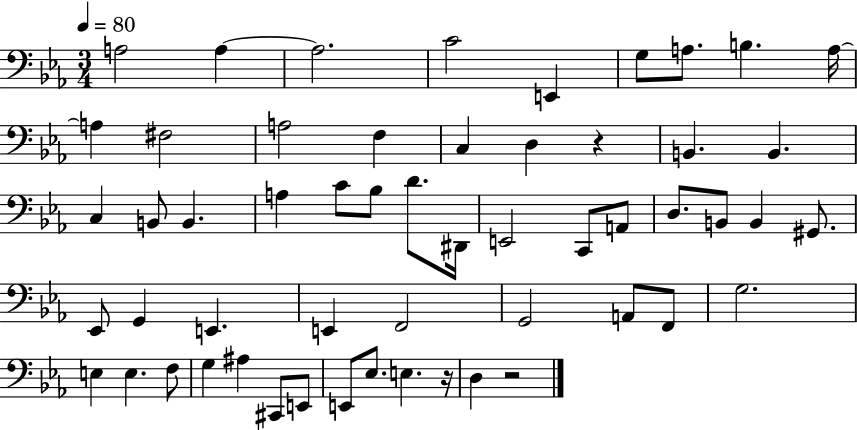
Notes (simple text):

A3/h A3/q A3/h. C4/h E2/q G3/e A3/e. B3/q. A3/s A3/q F#3/h A3/h F3/q C3/q D3/q R/q B2/q. B2/q. C3/q B2/e B2/q. A3/q C4/e Bb3/e D4/e. D#2/s E2/h C2/e A2/e D3/e. B2/e B2/q G#2/e. Eb2/e G2/q E2/q. E2/q F2/h G2/h A2/e F2/e G3/h. E3/q E3/q. F3/e G3/q A#3/q C#2/e E2/e E2/e Eb3/e. E3/q. R/s D3/q R/h